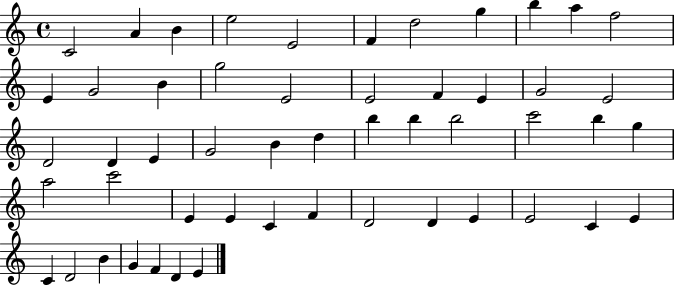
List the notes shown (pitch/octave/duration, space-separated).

C4/h A4/q B4/q E5/h E4/h F4/q D5/h G5/q B5/q A5/q F5/h E4/q G4/h B4/q G5/h E4/h E4/h F4/q E4/q G4/h E4/h D4/h D4/q E4/q G4/h B4/q D5/q B5/q B5/q B5/h C6/h B5/q G5/q A5/h C6/h E4/q E4/q C4/q F4/q D4/h D4/q E4/q E4/h C4/q E4/q C4/q D4/h B4/q G4/q F4/q D4/q E4/q